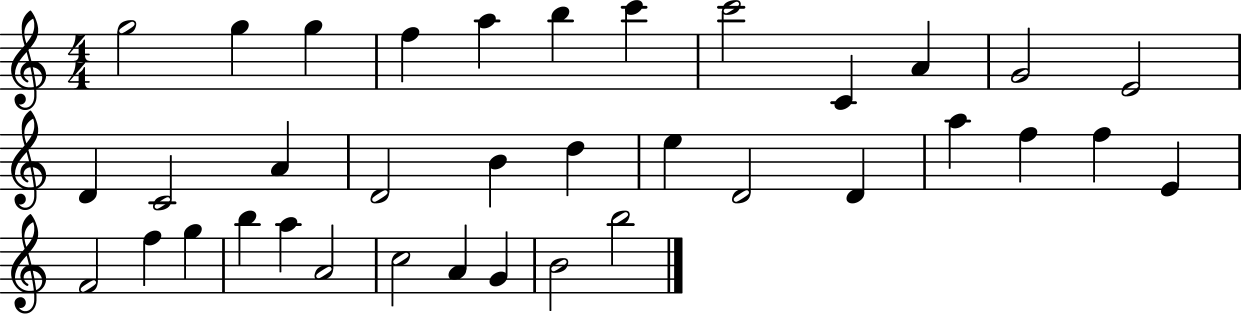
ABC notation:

X:1
T:
M:4/4
L:1/8
K:C
g4 g2 g2 | f2 a2 b2 c'2 | c'4 C2 A2 | G4 E4 |
D2 C4 A2 | D4 B2 d2 | e2 D4 D2 | a2 f2 f2 E2 |
F4 f2 g2 | b2 a2 A4 | c4 A2 G2 | B4 b4 |]